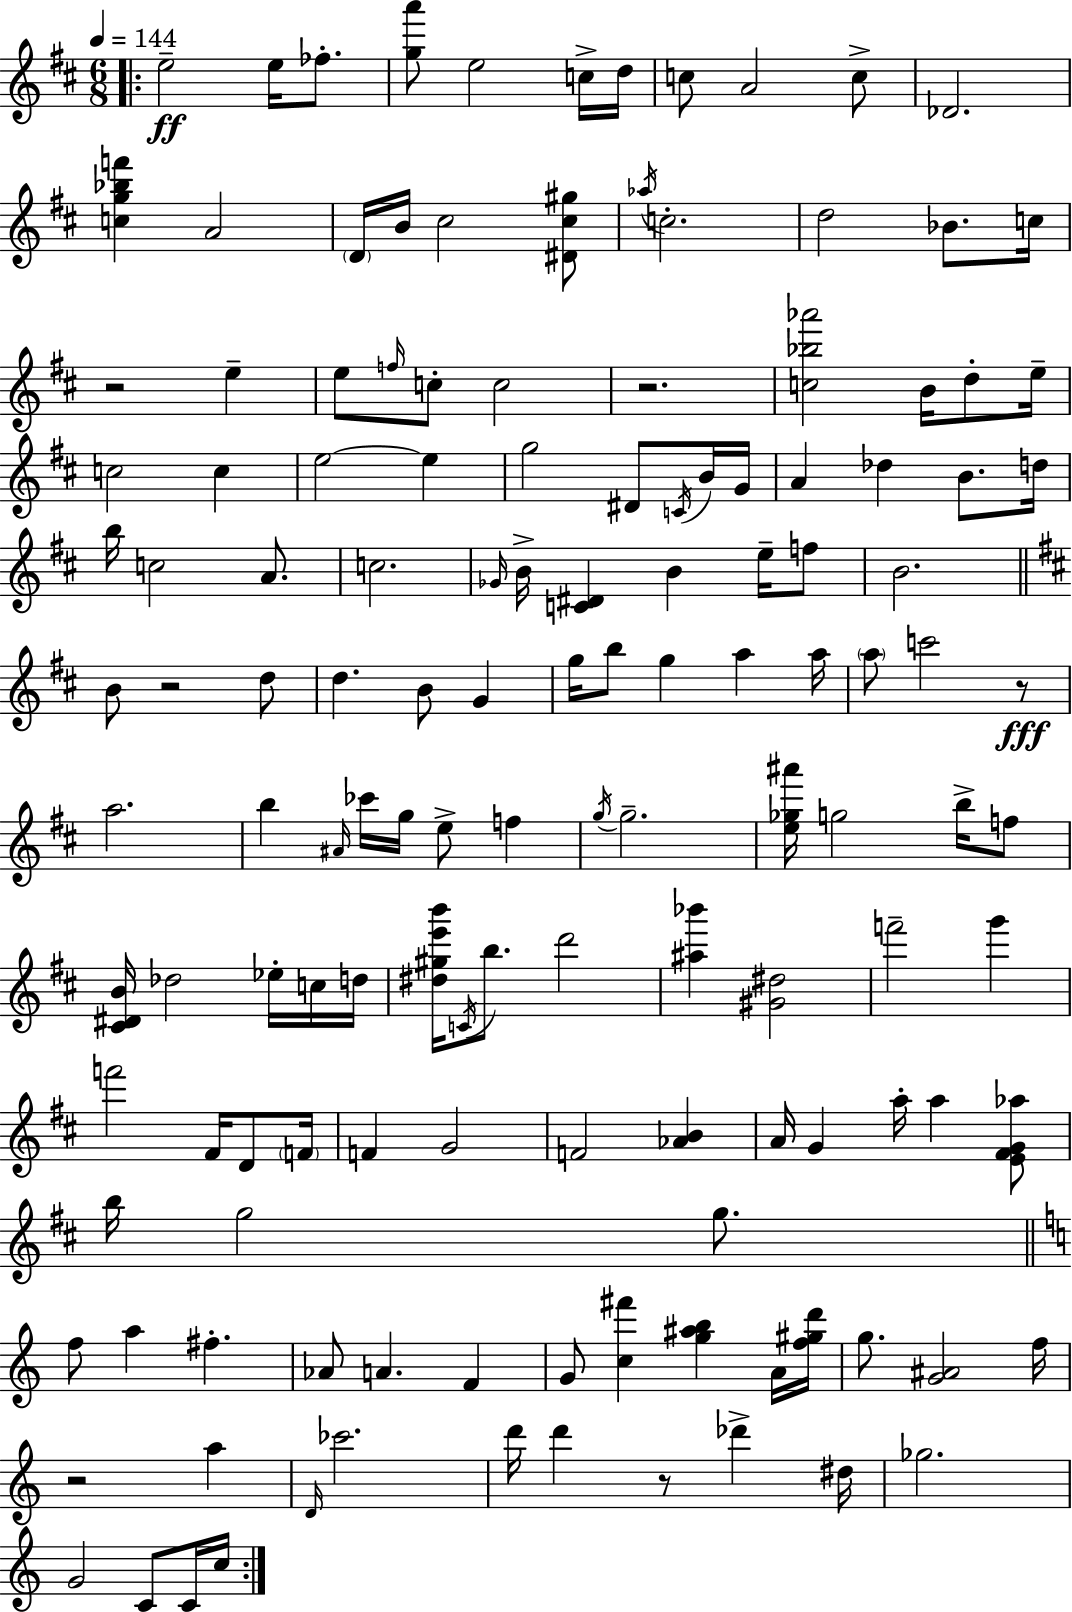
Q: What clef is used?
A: treble